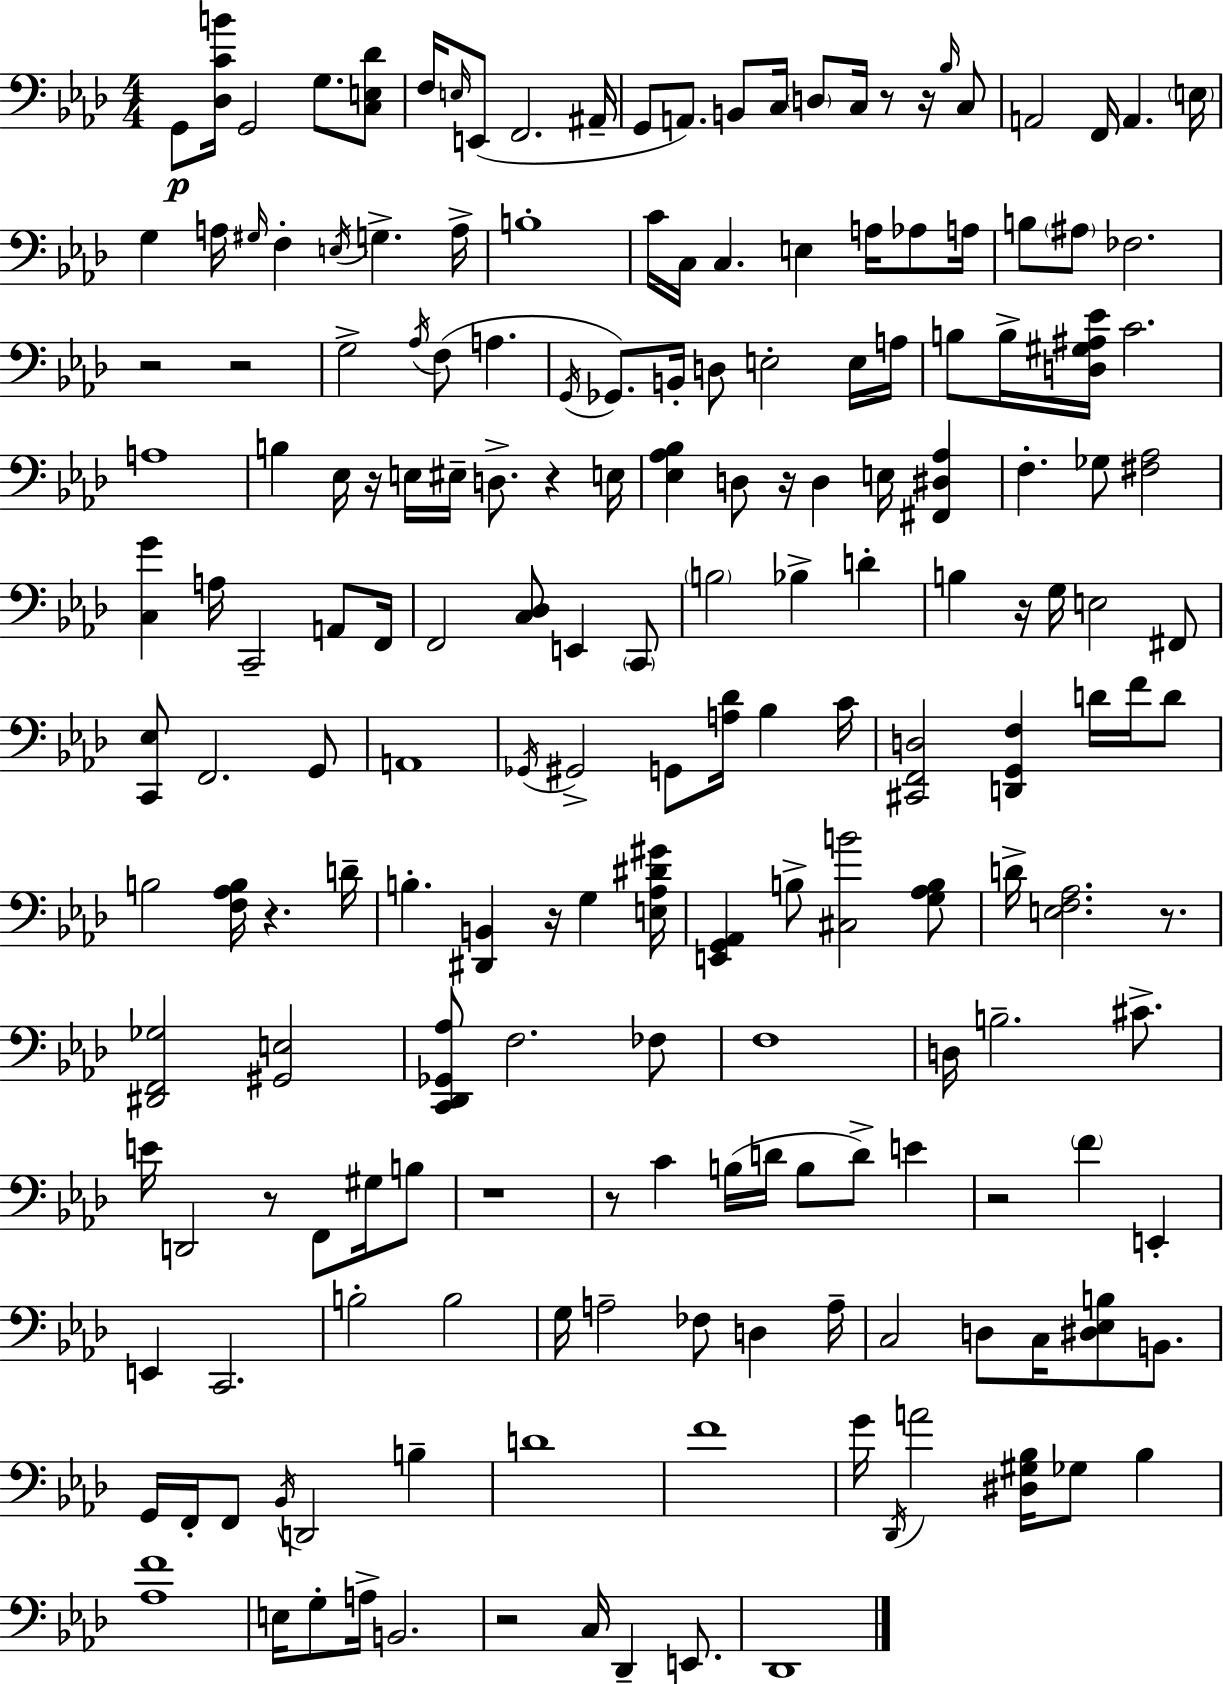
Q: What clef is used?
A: bass